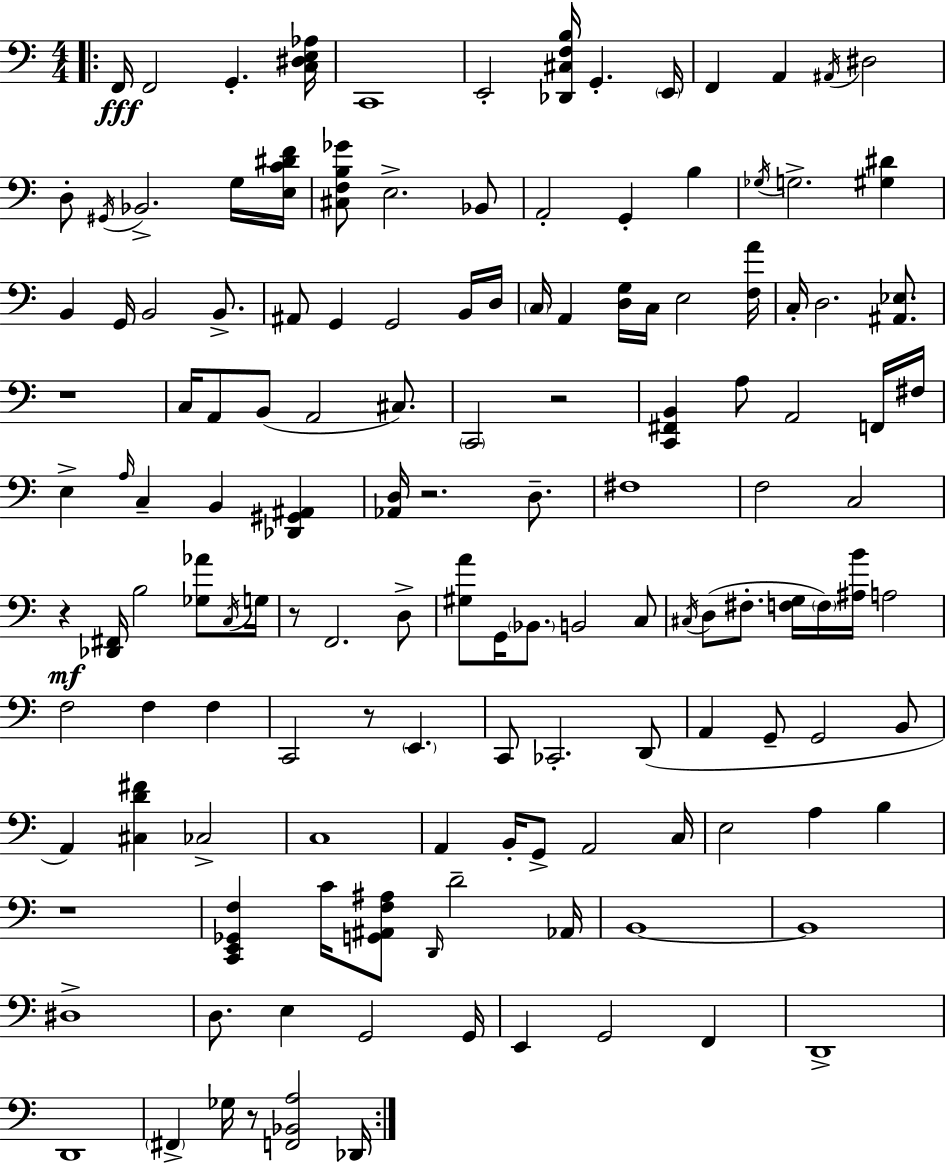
{
  \clef bass
  \numericTimeSignature
  \time 4/4
  \key c \major
  \repeat volta 2 { \bar ".|:" f,16\fff f,2 g,4.-. <c dis e aes>16 | c,1 | e,2-. <des, cis f b>16 g,4.-. \parenthesize e,16 | f,4 a,4 \acciaccatura { ais,16 } dis2 | \break d8-. \acciaccatura { gis,16 } bes,2.-> g16 <e c' dis' f'>16 | <cis f b ges'>8 e2.-> bes,8 | a,2-. g,4-. b4 | \acciaccatura { ges16 } g2.-> <gis dis'>4 | \break b,4 g,16 b,2 b,8.-> | ais,8 g,4 g,2 b,16 d16 | \parenthesize c16 a,4 <d g>16 c16 e2 <f a'>16 | c16-. d2. <ais, ees>8. | \break r1 | c16 a,8 b,8( a,2 cis8.) | \parenthesize c,2 r2 | <c, fis, b,>4 a8 a,2 f,16 fis16 | \break e4-> \grace { a16 } c4-- b,4 <des, gis, ais,>4 | <aes, d>16 r2. d8.-- | fis1 | f2 c2 | \break r4\mf <des, fis,>16 b2 <ges aes'>8 \acciaccatura { c16 } g16 | r8 f,2. d8-> | <gis a'>8 g,16 \parenthesize bes,8. b,2 c8 | \acciaccatura { cis16 }( d8 fis8.-. <f g>16 \parenthesize f16) <ais b'>16 a2 | \break f2 f4 f4 | c,2 r8 \parenthesize e,4. | c,8 ces,2.-. d,8( | a,4 g,8-- g,2 b,8 | \break a,4) <cis d' fis'>4 ces2-> | c1 | a,4 b,16-. g,8-> a,2 c16 | e2 a4 b4 | \break r1 | <c, e, ges, f>4 c'16 <g, ais, f ais>8 \grace { d,16 } d'2-- aes,16 | b,1~ | b,1 | \break dis1-> | d8. e4 g,2 g,16 | e,4 g,2 f,4 | d,1-> | \break d,1 | \parenthesize fis,4-> ges16 r8 <f, bes, a>2 des,16 | }
}